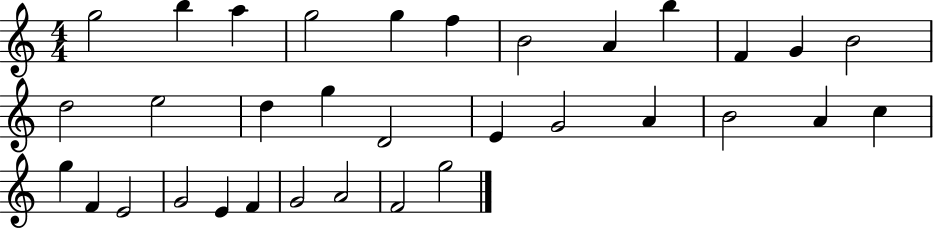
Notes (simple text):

G5/h B5/q A5/q G5/h G5/q F5/q B4/h A4/q B5/q F4/q G4/q B4/h D5/h E5/h D5/q G5/q D4/h E4/q G4/h A4/q B4/h A4/q C5/q G5/q F4/q E4/h G4/h E4/q F4/q G4/h A4/h F4/h G5/h